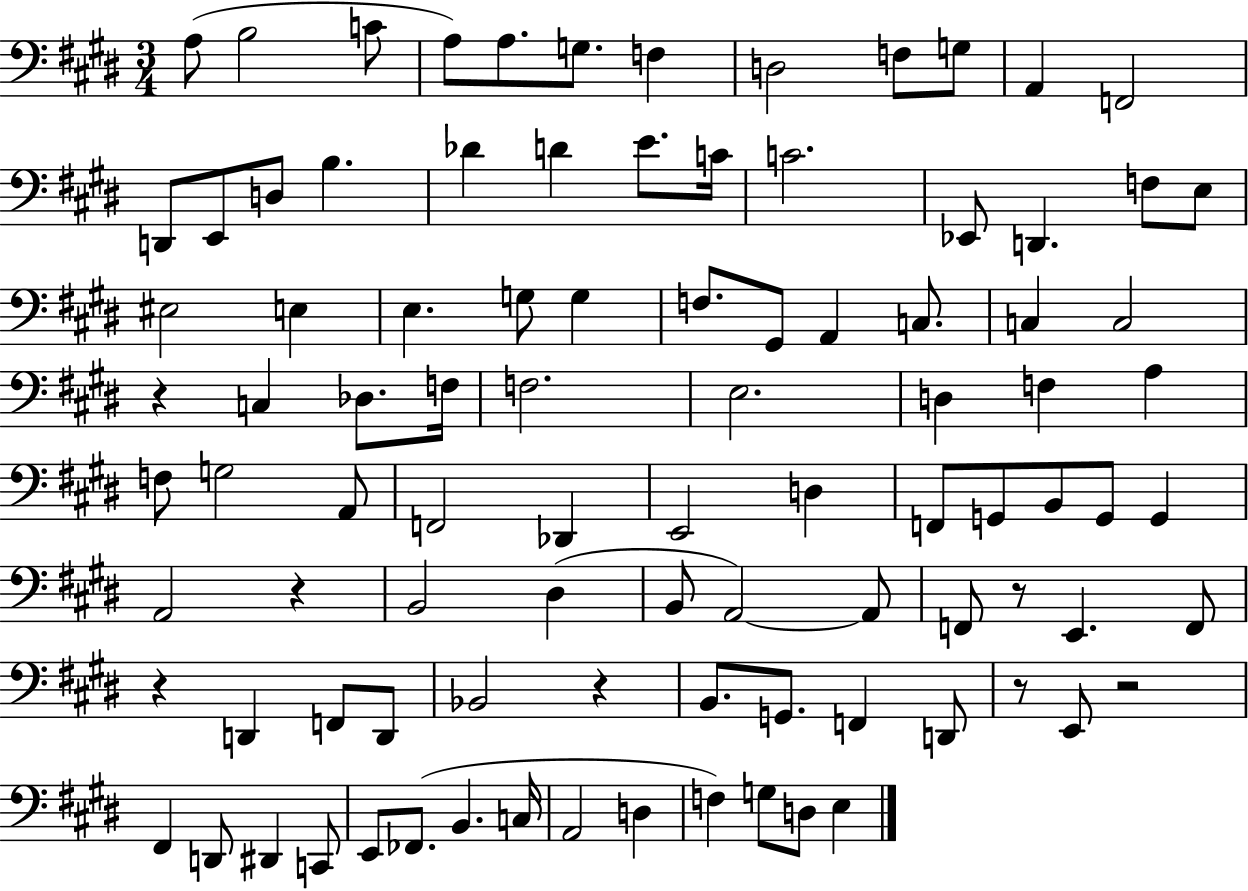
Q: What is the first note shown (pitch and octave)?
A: A3